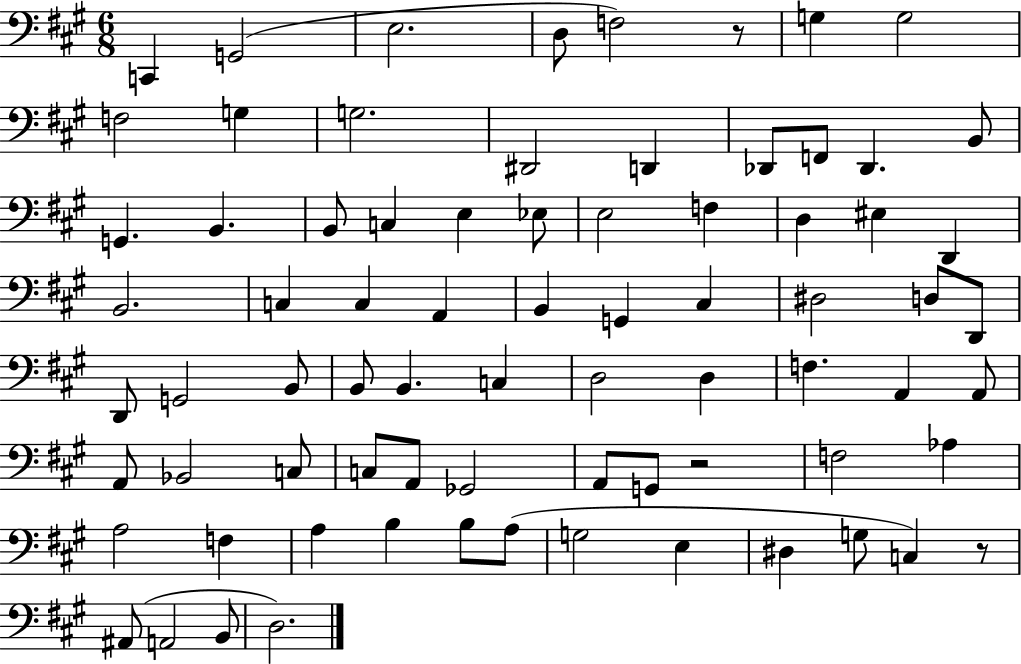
{
  \clef bass
  \numericTimeSignature
  \time 6/8
  \key a \major
  c,4 g,2( | e2. | d8 f2) r8 | g4 g2 | \break f2 g4 | g2. | dis,2 d,4 | des,8 f,8 des,4. b,8 | \break g,4. b,4. | b,8 c4 e4 ees8 | e2 f4 | d4 eis4 d,4 | \break b,2. | c4 c4 a,4 | b,4 g,4 cis4 | dis2 d8 d,8 | \break d,8 g,2 b,8 | b,8 b,4. c4 | d2 d4 | f4. a,4 a,8 | \break a,8 bes,2 c8 | c8 a,8 ges,2 | a,8 g,8 r2 | f2 aes4 | \break a2 f4 | a4 b4 b8 a8( | g2 e4 | dis4 g8 c4) r8 | \break ais,8( a,2 b,8 | d2.) | \bar "|."
}